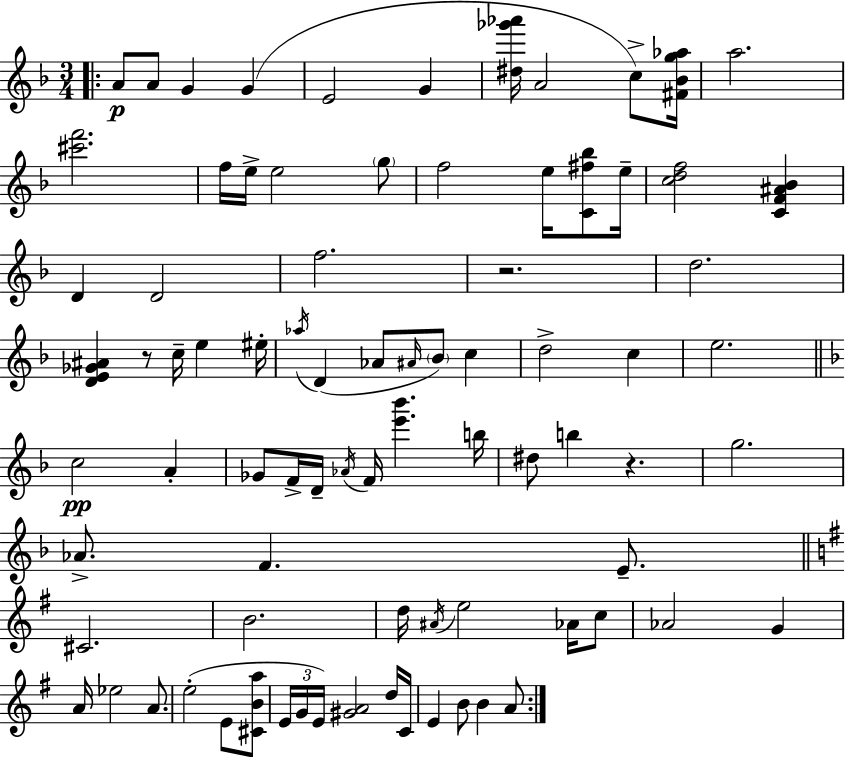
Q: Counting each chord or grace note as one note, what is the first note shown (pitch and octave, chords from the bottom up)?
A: A4